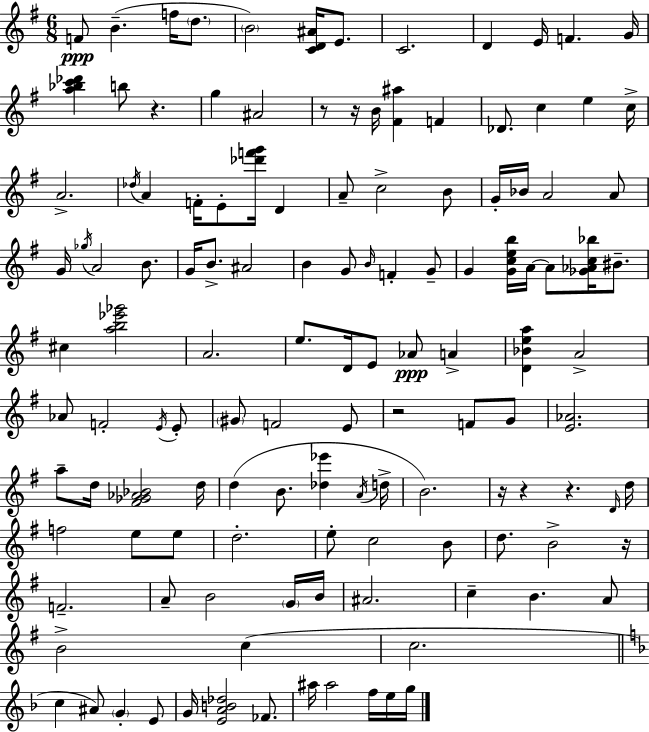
{
  \clef treble
  \numericTimeSignature
  \time 6/8
  \key e \minor
  f'8\ppp b'4.--( f''16 \parenthesize d''8. | \parenthesize b'2) <c' d' ais'>16 e'8. | c'2. | d'4 e'16 f'4. g'16 | \break <a'' bes'' c''' des'''>4 b''8 r4. | g''4 ais'2 | r8 r16 b'16 <fis' ais''>4 f'4 | des'8. c''4 e''4 c''16-> | \break a'2.-> | \acciaccatura { des''16 } a'4 f'16-. e'8-. <des''' f''' g'''>16 d'4 | a'8-- c''2-> b'8 | g'16-. bes'16 a'2 a'8 | \break g'16 \acciaccatura { ges''16 } a'2 b'8. | g'16 b'8.-> ais'2 | b'4 g'8 \grace { b'16 } f'4-. g'8-- | g'4 <g' c'' e'' b''>16 a'16~ a'8 <ges' aes' c'' bes''>16 bis'8.-- | \break cis''4 <a'' b'' ees''' ges'''>2 | a'2. | e''8. d'16 e'8 aes'8\ppp a'4-> | <d' bes' e'' a''>4 a'2-> | \break aes'8 f'2-. \acciaccatura { e'16 } e'8-. | \parenthesize gis'8 f'2 e'8 | r2 f'8 g'8 | <e' aes'>2. | \break a''8-- d''16 <fis' ges' aes' bes'>2 d''16 | d''4( b'8. <des'' ees'''>4 \acciaccatura { a'16 } d''16-> | b'2.) | r16 r4 r4. \grace { d'16 } d''16 | \break f''2 e''8 e''8 | d''2.-. | e''8-. c''2 b'8 | d''8. b'2-> r16 | \break f'2.-- | a'8-- b'2 \parenthesize g'16 b'16 | ais'2. | c''4-- b'4. a'8 | \break b'2-> c''4( | c''2. | \bar "||" \break \key f \major c''4 ais'8) \parenthesize g'4-. e'8 | g'16 <e' a' b' des''>2 fes'8. | ais''16 ais''2 f''16 e''16 g''16 | \bar "|."
}